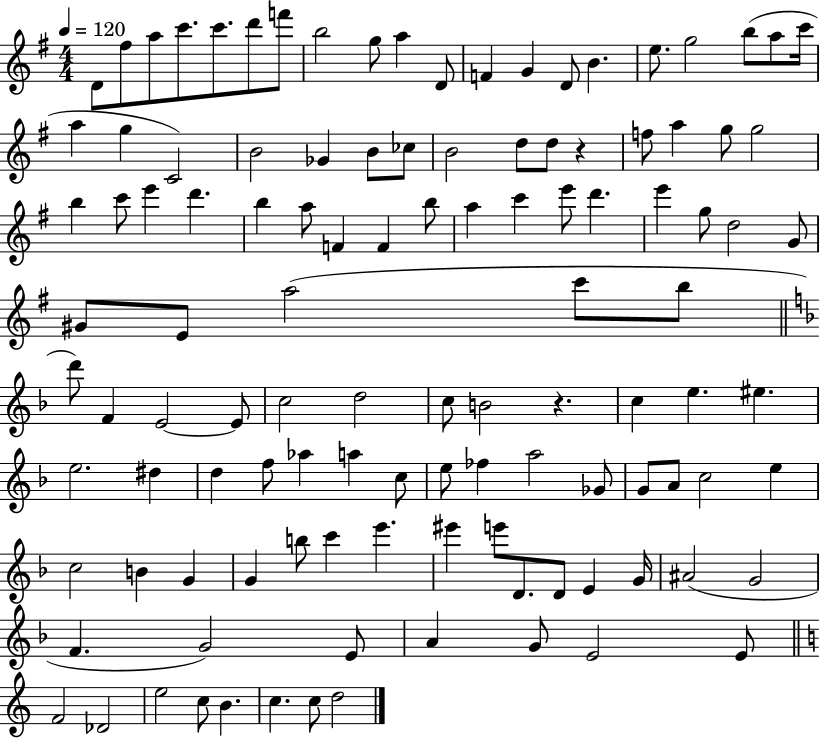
X:1
T:
M:4/4
L:1/8
Q:1/4=120
K:G
D f a c'3/2 c'3/2 d' =f' | b4 g a2 D | =F2 G2 D B3 | e3/2 g4 (b a c'/2 |
a2 g2 C4) | B4 _G2 B _c | B4 d d z2 | =f a2 g g4 |
b2 c' e'2 d'3 | b2 a =F2 =F2 b | a2 c'2 e' d'3 | e'2 g d4 G |
^G E (a4 c' b ||
K:Dm
d') F2 E4- E | c4 d4 | c =B4 z3 | c2 e3 ^e3 |
e6 ^d2 | d2 f _a2 =a2 c | e _f2 a4 _G | G A c4 e2 |
c4 =B2 G2 | G2 =b c'2 e'3 | ^e'2 =e' D3/2 D =E2 G/2 | (^A4 G4 |
F3 G4) E | A2 G E4 E ||
K:Am
F4 _D4 | e4 c B3 | c3 c d4 |]